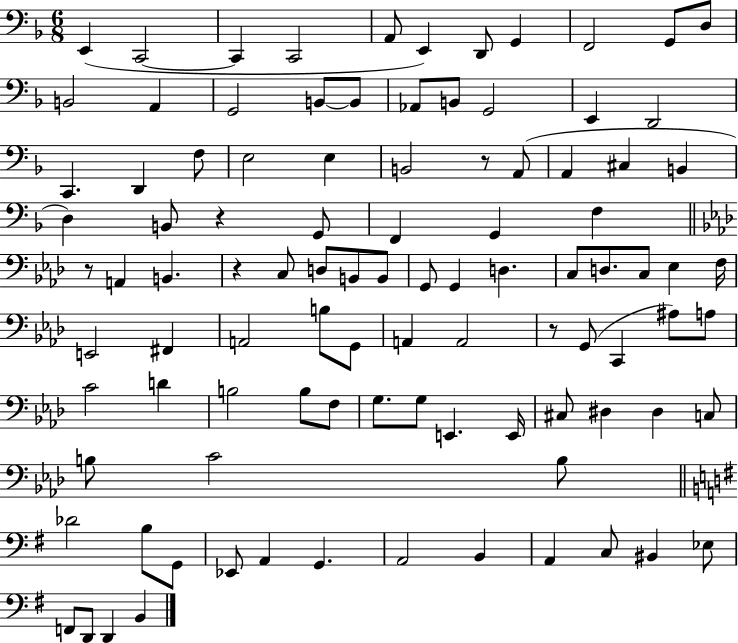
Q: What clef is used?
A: bass